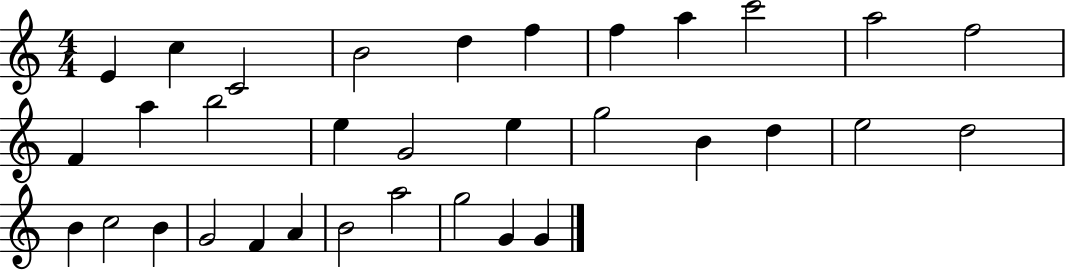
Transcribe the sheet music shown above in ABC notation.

X:1
T:
M:4/4
L:1/8
K:C
E2 c2 C4 | B4 d2 f2 | f2 a2 c'4 | a4 f4 |
F2 a2 b4 | e2 G4 e2 | g4 B2 d2 | e4 d4 |
B2 c4 B2 | G4 F2 A2 | B4 a4 | g4 G2 G2 |]